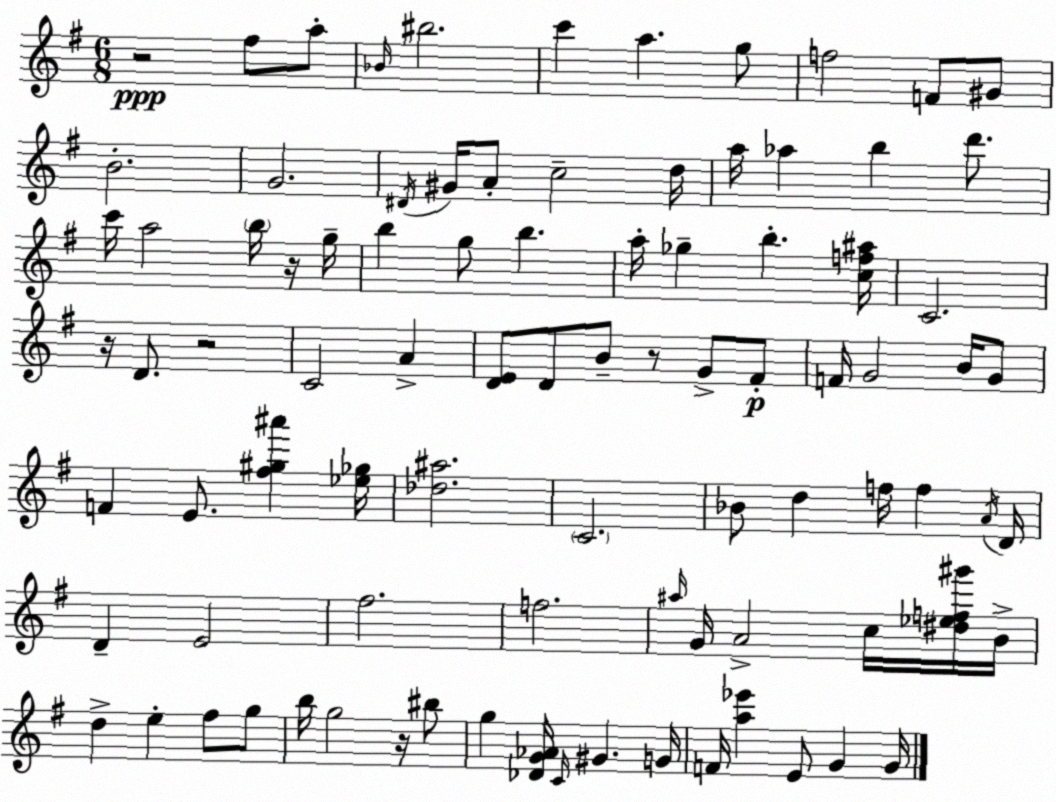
X:1
T:
M:6/8
L:1/8
K:G
!ppp!z4 f .a | {_B/2} ^b6 | c'2 a3 g | =f4 =F ^G |
.B6 | G6 | {/^D/2} ^G/2 .A !tenuto!c4 =d/2 | a/2 _a2 b2 d'3/2 |
c'/2 a4 b/2 z/2 !tenuto!g/2 | b2 g b3 | .a/2 !tenuto!_g2 .b3 [c=f^a]/2 | C6 |
z/2 D3/2 z4 | C4 !accent!A2 | [DE] D !tenuto!B z !accent!G !p!.F | =F/2 G4 B/2 G |
=F2 E3/2 [^f^g^a']2 [_e_g]/2 | [_d^a]6 | C6 | _B d2 =f/2 =f2 {/A/2} D/2 |
!tenuto!D2 E4 | f6 | =f6 | {^a/2} G/2 !accent!=A4 c/2 [^d_e=f^g']/2 !accent!B/2 |
!accent!d2 .e2 f g | b/2 g4 z/2 ^b | g2 [_DG_A]/2 {C/2} ^G3 =G/2 | =F/2 [a_e']2 =E G2 G/2 |]